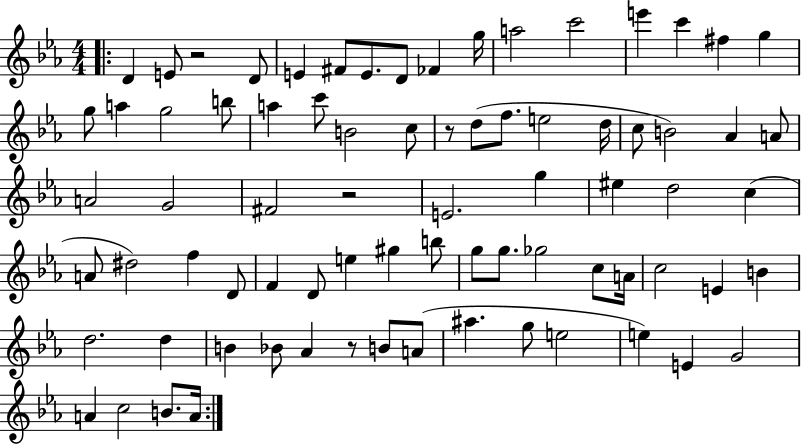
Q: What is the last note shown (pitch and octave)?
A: A4